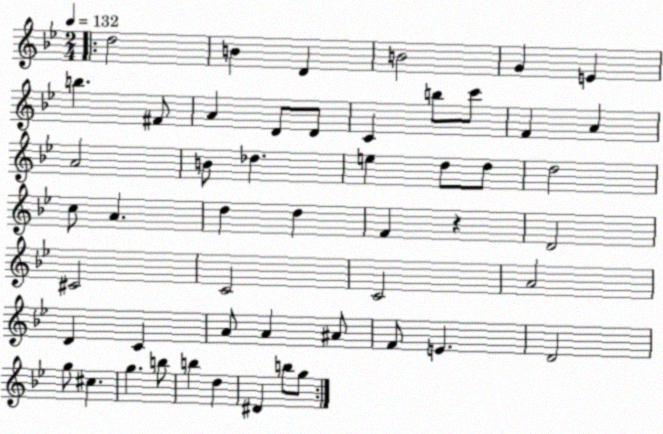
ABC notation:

X:1
T:
M:2/4
L:1/8
Q:1/4=132
K:Bb
|: d4 | =B2 D2 | =B4 | G2 =E2 |
=b3 ^F | A2 D D | C2 =b c' | F2 A2 |
A4 | =B _d3 | =e2 d d | d4 |
c A3 | d2 d2 | F2 z2 | D4 |
^C4 | C4 | C4 | A4 |
D2 C2 | A A2 ^A | F =E3 | D4 |
g ^c3 | g3 =b | =b2 d2 | ^D2 =b g :|